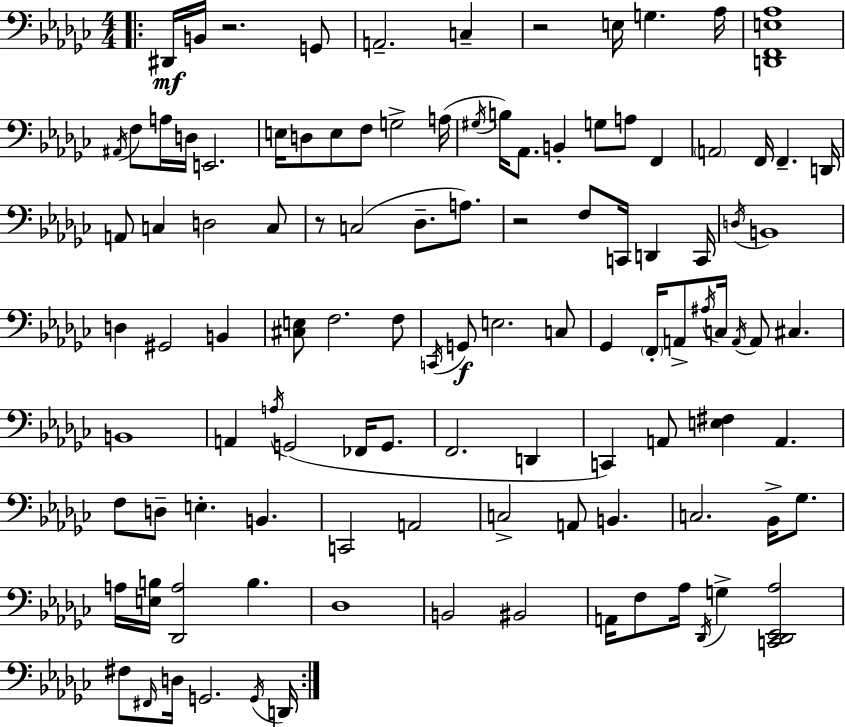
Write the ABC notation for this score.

X:1
T:
M:4/4
L:1/8
K:Ebm clef=bass
|: !mf!^D,,/2 =B,,/2 z6 =G,, | !tenuto!=A,,6 !tenuto!=C,2 | z4 =E,/2 =G,3 A,/2 | [=D,,F,,=E,A,]8 |
{/^A,,/2} F, =A,/2 =D,/2 =E,,6 | =E,/2 =D, =E, F, !accent!=G,4 (=A,/2 | {/^G,/2} =B,/2) A,,3/2 .=B,,2 =G, =A, F,,2 | =A,,4 F,,/2 !tenuto!F,,3 =D,,/2 |
=A,, =C,2 =D,4 =C, | z (=C,4 !tenuto!D,3/2 =A,3/2) | z4 F, =C,,/2 =D,,2 =C,,/2 | {/=D,/2} =B,,8 |
=D,2 ^G,,4 =B,,2 | [^C,=E,] F,6 F, | {/=C,,/2} !f!=G,, =E,6 =C, | G,,2 .F,,/2 !accent!=A,, {/^A,/2} =C,/2 {/=A,,/2} =A,, ^C,3 |
=B,,8 | =A,,2 {/=A,/2} (=G,,4 _F,,/2 =G,,3/2 | F,,6 =D,,2 | =C,,2) =A,, [=E,^F,]2 =A,,3 |
F, !tenuto!=D, .=E,3 =B,,3 | =C,,4 =A,,4 | !accent!=C,4 =A,, =B,,3 | =C,6 !accent!B,,/2 G,3/2 |
=A,/2 [=E,=B,]/2 [D,,=A,]4 =B,3 | D,8 | =B,,4 ^B,,4 | =A,,/2 F, _A,/2 {/D,,/2} !accent!=G,2 [=C,,D,,E,,_A,]4 |
^F, {^F,,/2} =D,/2 =G,,6 {/=G,,/2} =D,,/2 :|